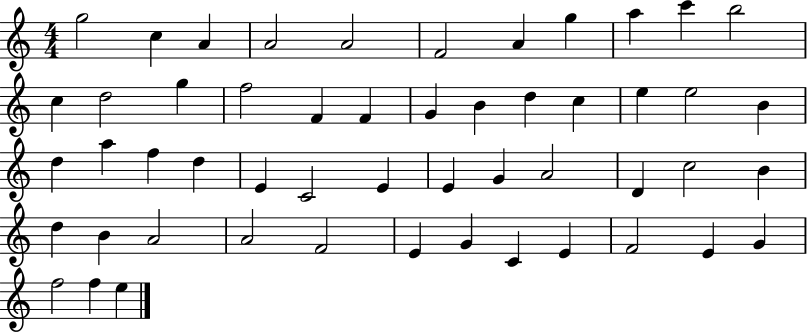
G5/h C5/q A4/q A4/h A4/h F4/h A4/q G5/q A5/q C6/q B5/h C5/q D5/h G5/q F5/h F4/q F4/q G4/q B4/q D5/q C5/q E5/q E5/h B4/q D5/q A5/q F5/q D5/q E4/q C4/h E4/q E4/q G4/q A4/h D4/q C5/h B4/q D5/q B4/q A4/h A4/h F4/h E4/q G4/q C4/q E4/q F4/h E4/q G4/q F5/h F5/q E5/q